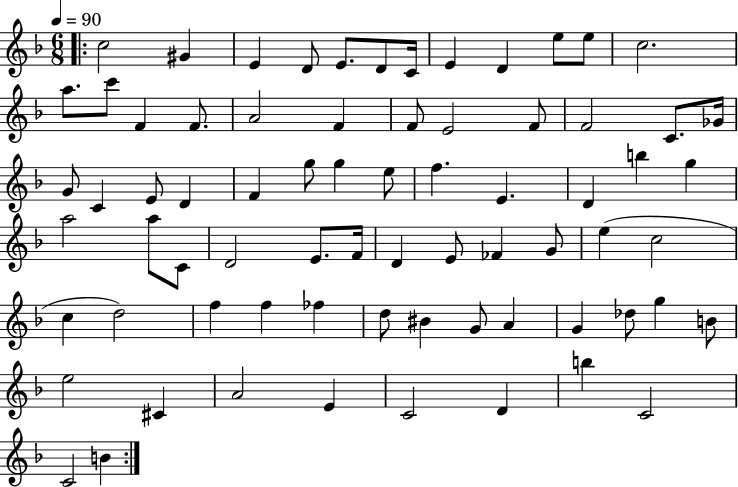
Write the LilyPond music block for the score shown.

{
  \clef treble
  \numericTimeSignature
  \time 6/8
  \key f \major
  \tempo 4 = 90
  \repeat volta 2 { \bar ".|:" c''2 gis'4 | e'4 d'8 e'8. d'8 c'16 | e'4 d'4 e''8 e''8 | c''2. | \break a''8. c'''8 f'4 f'8. | a'2 f'4 | f'8 e'2 f'8 | f'2 c'8. ges'16 | \break g'8 c'4 e'8 d'4 | f'4 g''8 g''4 e''8 | f''4. e'4. | d'4 b''4 g''4 | \break a''2 a''8 c'8 | d'2 e'8. f'16 | d'4 e'8 fes'4 g'8 | e''4( c''2 | \break c''4 d''2) | f''4 f''4 fes''4 | d''8 bis'4 g'8 a'4 | g'4 des''8 g''4 b'8 | \break e''2 cis'4 | a'2 e'4 | c'2 d'4 | b''4 c'2 | \break c'2 b'4 | }
}